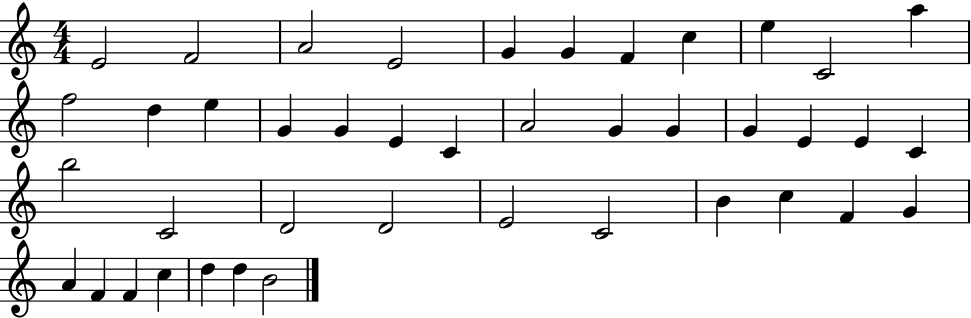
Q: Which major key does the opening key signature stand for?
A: C major